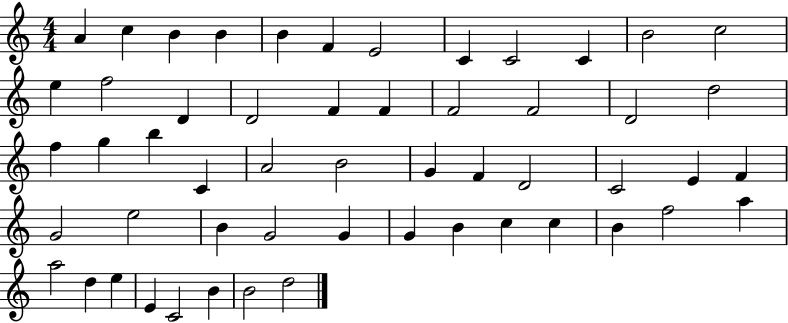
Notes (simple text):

A4/q C5/q B4/q B4/q B4/q F4/q E4/h C4/q C4/h C4/q B4/h C5/h E5/q F5/h D4/q D4/h F4/q F4/q F4/h F4/h D4/h D5/h F5/q G5/q B5/q C4/q A4/h B4/h G4/q F4/q D4/h C4/h E4/q F4/q G4/h E5/h B4/q G4/h G4/q G4/q B4/q C5/q C5/q B4/q F5/h A5/q A5/h D5/q E5/q E4/q C4/h B4/q B4/h D5/h